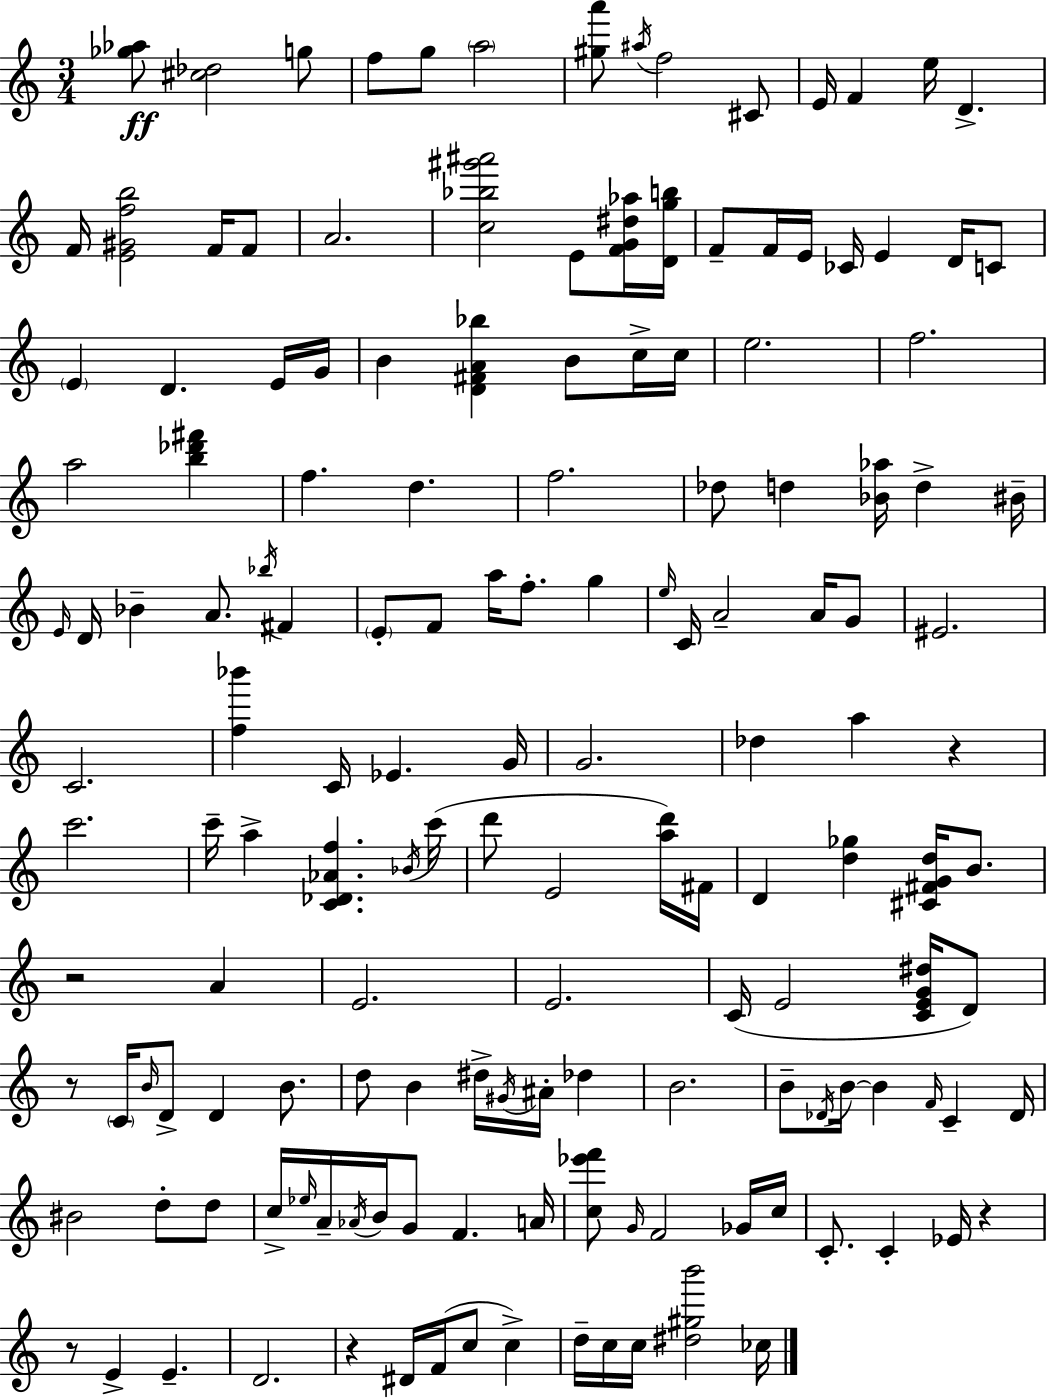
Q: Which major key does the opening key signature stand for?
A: C major